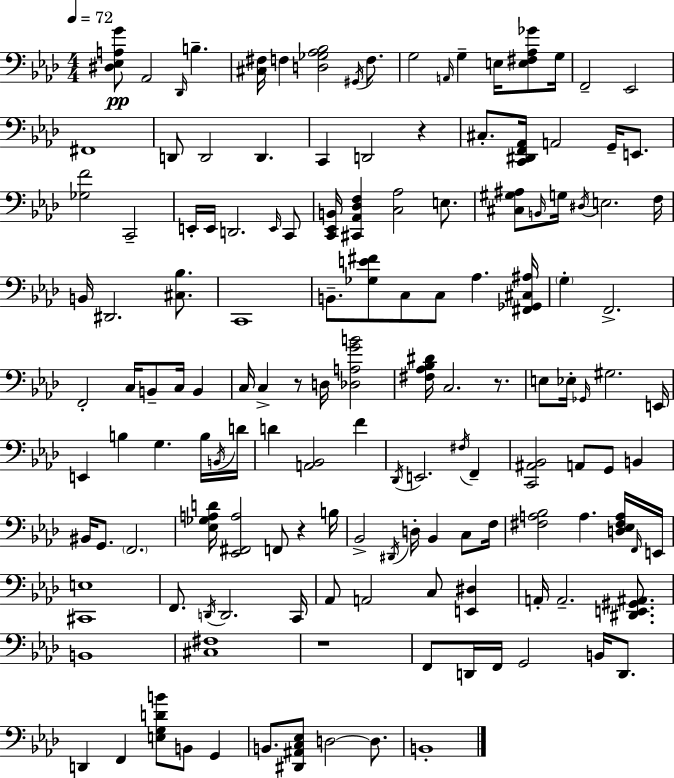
X:1
T:
M:4/4
L:1/8
Q:1/4=72
K:Fm clef=bass
!pp![^D,E,=A,G] _A,,4 {_D,,/2} !tenuto!=B,3 | [^C,^F,]/2 =F,2 [=D,_G,A,B,]4 {/^G,,/2} =F,3/2 | G,4 {=A,,/2} !tenuto!G,2 =E,/2 [=E,^F,_A,_G] =G,/2 | !tenuto!F,,4 E,,4 |
^F,,8 | =D,, =D,,4 =D,,3 | C,,2 =D,,4 z2 | .^C,3/2 [=C,,^D,,F,,A,,]/2 =A,,4 !tenuto!G,,/2 =E,,3/2 |
[_G,F]4 !tenuto!C,,4 | .=E,,/2 =E,,/2 =D,,6 {=E,,/2} C,, | [C,,E,,=B,,]/2 [^C,,A,,D,F,]2 [=C,A,]4 =E,3/2 | [^C,^G,^A,] {=B,,/2} =G,/2 {/^D,/2} =E,6 F,/2 |
=B,,/2 ^D,,6 [^C,_B,]3/2 | C,,8 | !tenuto!=B,,3/2 [_G,=E^F] C, C, A,3 [^F,,_G,,^C,^A,]/2 | .G,2 !accent!F,,6 |
.F,,4 C,/2 !tenuto!=B,, C,/2 =B,,2 | C,/2 !accent!C,2 z =D,/2 [_D,=A,G=B]4 | [^F,A,B,^D]/2 C,6 z3/2 | =E, ._E,/2 {_G,,/2} ^G,6 =E,,/2 |
=E,,2 =B,2 G,3 =B,/2 {/=B,,/2} =D/2 | =D2 [=A,,B,,]4 F2 | {/D,,/2} =E,,6 {/^F,/2} !tenuto!=F,,2 | [C,,^A,,B,,]4 =A,, G,, =B,,2 |
^B,,/2 G,,3/2 F,,6 | [E,_G,=A,=D]/2 [E,,^F,,=A,]4 =F,, z2 =B,/2 | !accent!B,,4 {/^D,,/2} .=D,/2 B,,2 C, F,/2 | [^F,=A,B,]4 =A,3 [=D,E,^F,=A,]/2 {=F,,/2} =E,,/2 |
[^C,,=E,]8 | F,,3/2 {/=D,,/2} =D,,6 C,,/2 | A,, =A,,4 C, [=E,,^D,]2 | .=A,,/2 !tenuto!=A,,6 [^D,,=E,,^G,,^A,,]3/2 |
=B,,8 | [^C,^F,]8 | z8 | F,, =D,,/2 F,,/2 G,,4 =B,,/2 =D,,3/2 |
=D,,2 F,,2 [=E,G,=D=B] =B,, G,,2 | =B,,3/2 [^D,,^A,,C,E,] =D,4- =D,3/2 | .=B,,8 |]